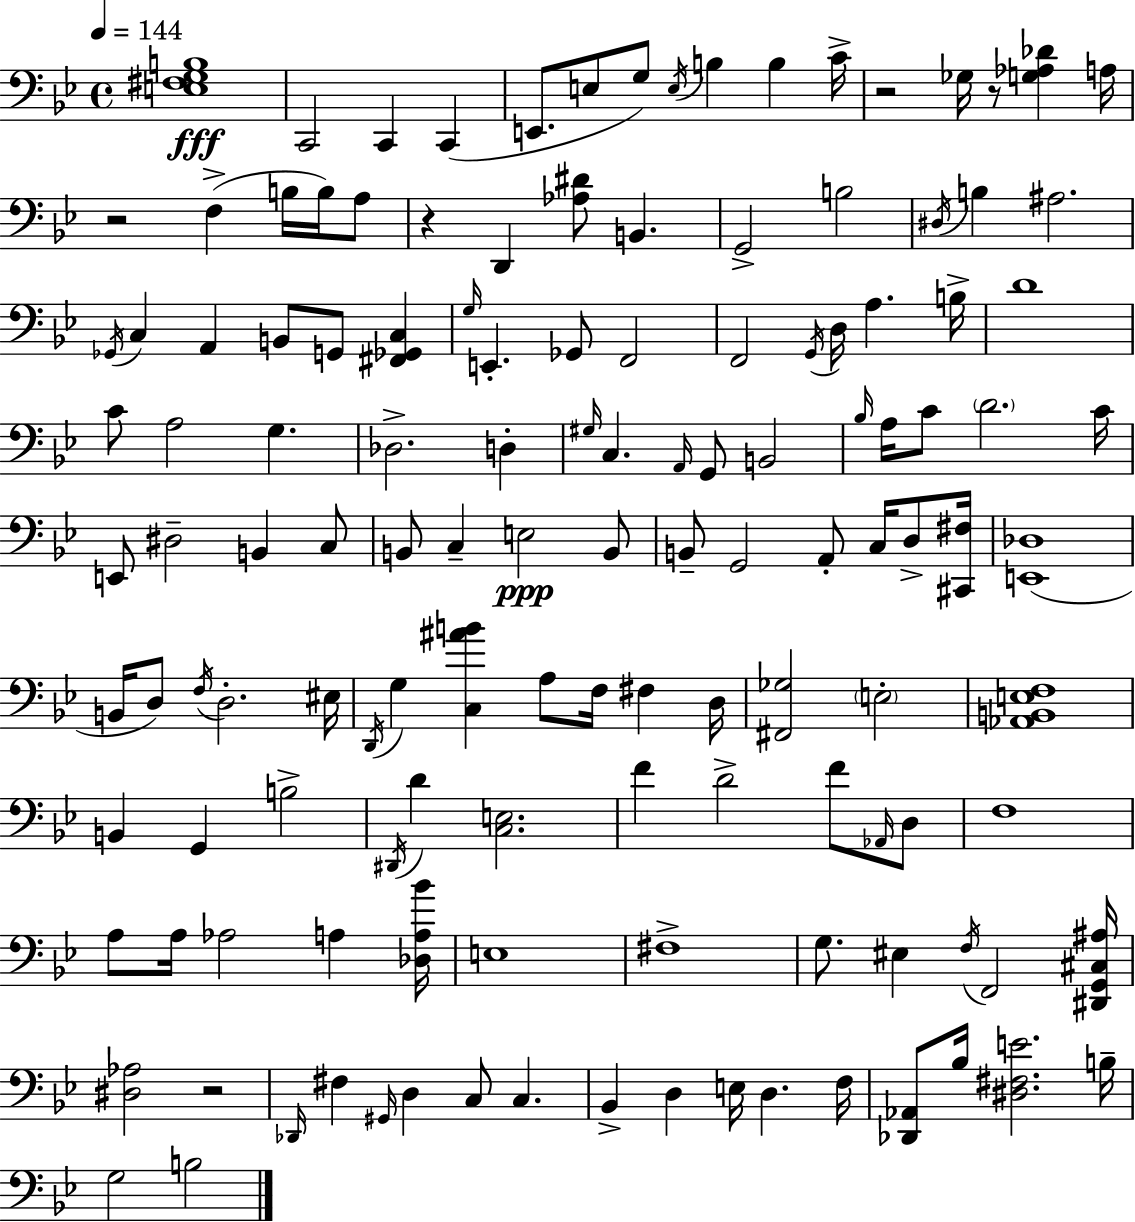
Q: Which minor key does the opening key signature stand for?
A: G minor